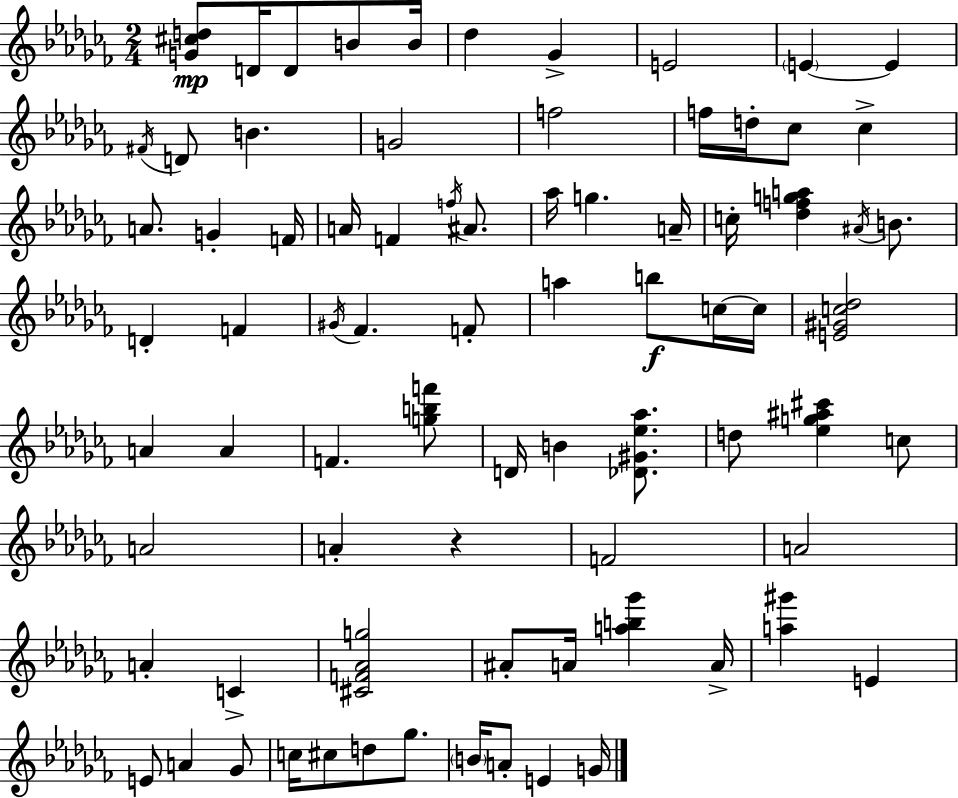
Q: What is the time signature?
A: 2/4